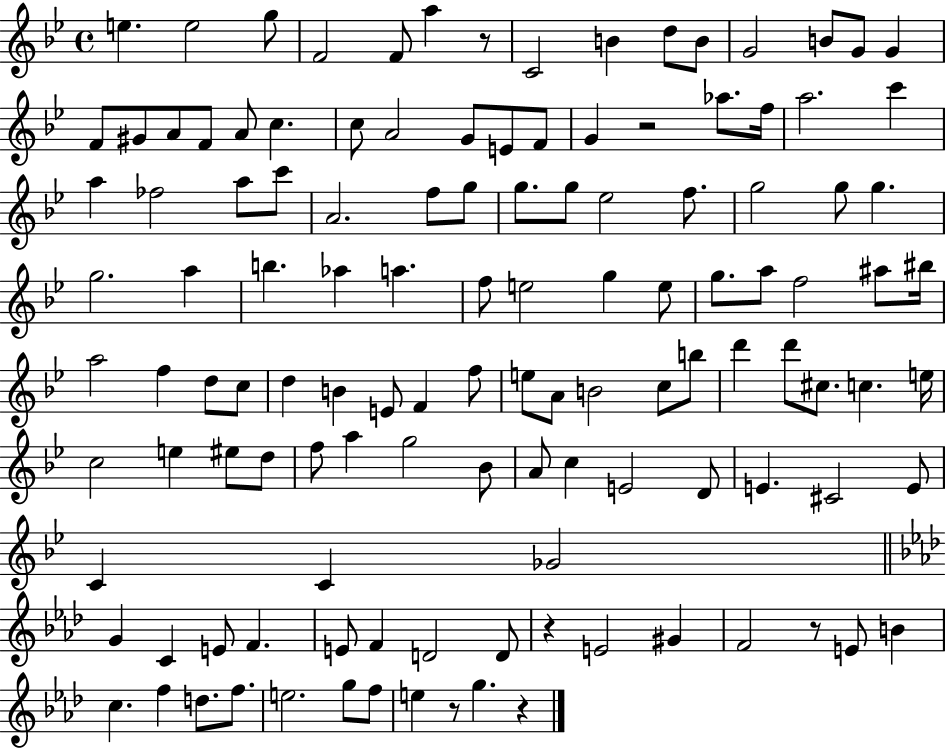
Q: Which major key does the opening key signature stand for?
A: Bb major